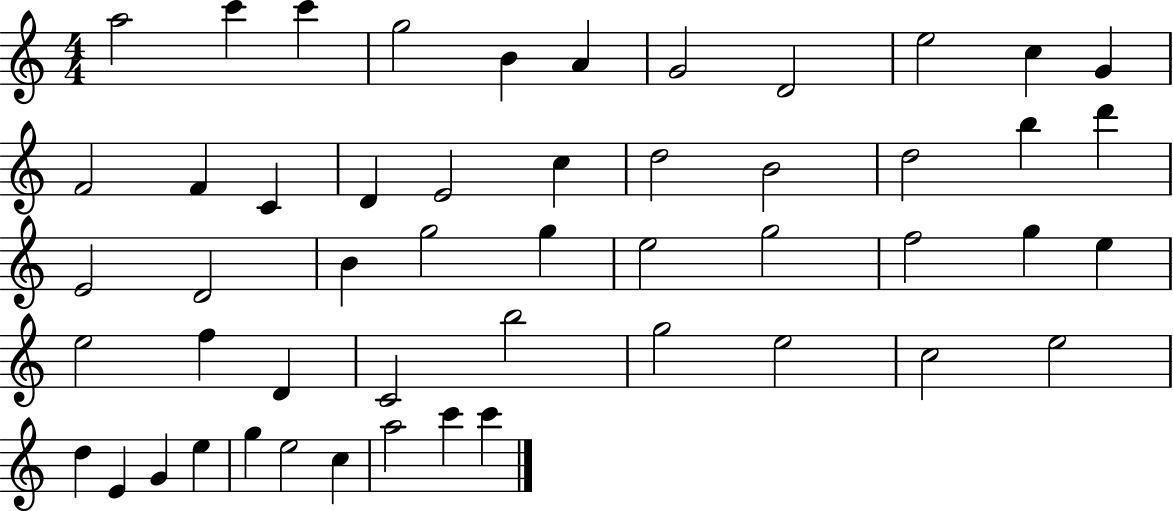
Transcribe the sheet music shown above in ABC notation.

X:1
T:
M:4/4
L:1/8
K:C
a4 c'2 c'2 | g4 B2 A2 | G4 D4 | e4 c2 G2 |
F4 F2 C2 | D2 E4 c2 | d4 B4 | d4 b2 d'2 |
E4 D4 | B2 g4 g2 | e4 g4 | f4 g2 e2 |
e4 f2 D2 | C4 b4 | g4 e4 | c4 e4 |
d2 E2 G2 e2 | g2 e4 c2 | a4 c'2 c'2 |]